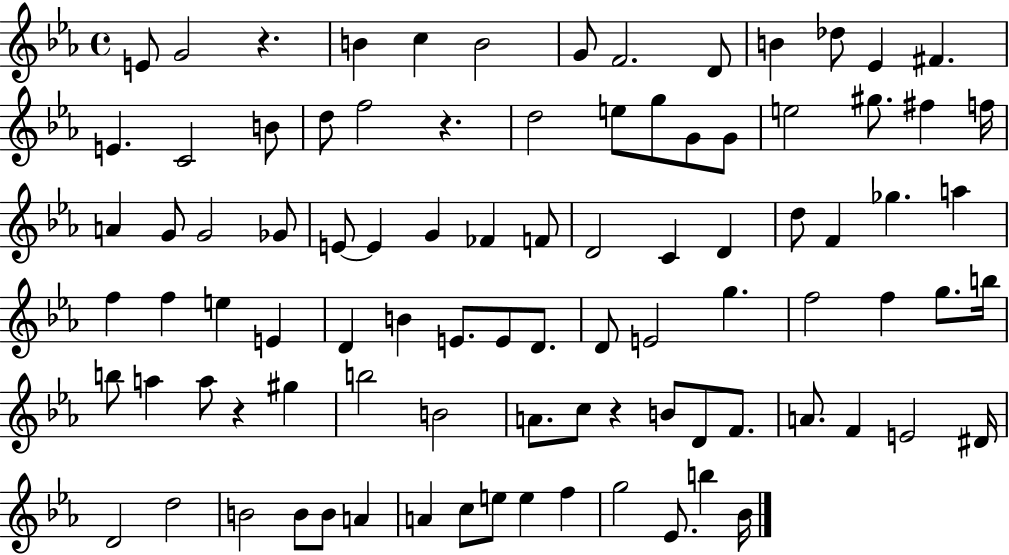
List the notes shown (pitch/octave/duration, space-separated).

E4/e G4/h R/q. B4/q C5/q B4/h G4/e F4/h. D4/e B4/q Db5/e Eb4/q F#4/q. E4/q. C4/h B4/e D5/e F5/h R/q. D5/h E5/e G5/e G4/e G4/e E5/h G#5/e. F#5/q F5/s A4/q G4/e G4/h Gb4/e E4/e E4/q G4/q Fb4/q F4/e D4/h C4/q D4/q D5/e F4/q Gb5/q. A5/q F5/q F5/q E5/q E4/q D4/q B4/q E4/e. E4/e D4/e. D4/e E4/h G5/q. F5/h F5/q G5/e. B5/s B5/e A5/q A5/e R/q G#5/q B5/h B4/h A4/e. C5/e R/q B4/e D4/e F4/e. A4/e. F4/q E4/h D#4/s D4/h D5/h B4/h B4/e B4/e A4/q A4/q C5/e E5/e E5/q F5/q G5/h Eb4/e. B5/q Bb4/s